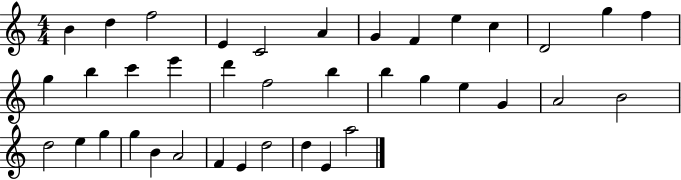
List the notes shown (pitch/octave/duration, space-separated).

B4/q D5/q F5/h E4/q C4/h A4/q G4/q F4/q E5/q C5/q D4/h G5/q F5/q G5/q B5/q C6/q E6/q D6/q F5/h B5/q B5/q G5/q E5/q G4/q A4/h B4/h D5/h E5/q G5/q G5/q B4/q A4/h F4/q E4/q D5/h D5/q E4/q A5/h